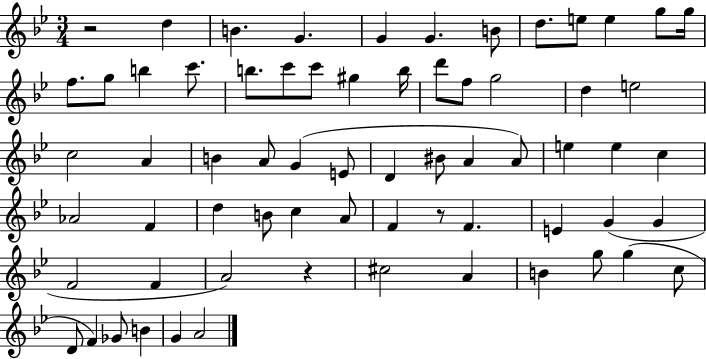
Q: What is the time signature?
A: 3/4